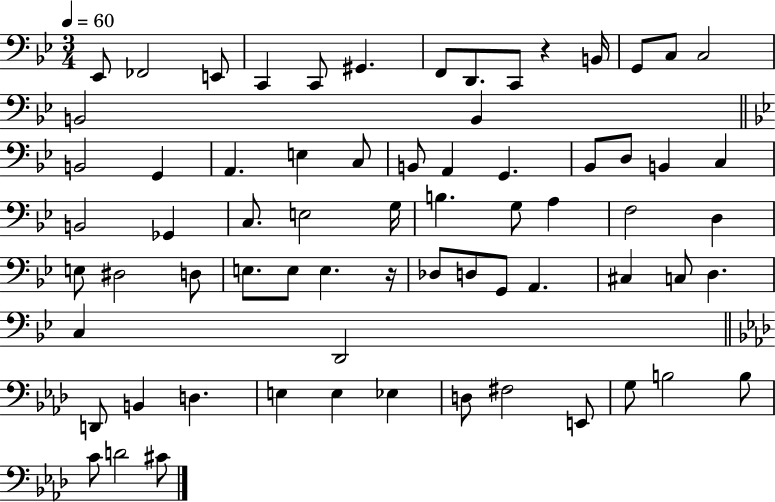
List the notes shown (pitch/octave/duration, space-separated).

Eb2/e Fb2/h E2/e C2/q C2/e G#2/q. F2/e D2/e. C2/e R/q B2/s G2/e C3/e C3/h B2/h B2/q B2/h G2/q A2/q. E3/q C3/e B2/e A2/q G2/q. Bb2/e D3/e B2/q C3/q B2/h Gb2/q C3/e. E3/h G3/s B3/q. G3/e A3/q F3/h D3/q E3/e D#3/h D3/e E3/e. E3/e E3/q. R/s Db3/e D3/e G2/e A2/q. C#3/q C3/e D3/q. C3/q D2/h D2/e B2/q D3/q. E3/q E3/q Eb3/q D3/e F#3/h E2/e G3/e B3/h B3/e C4/e D4/h C#4/e